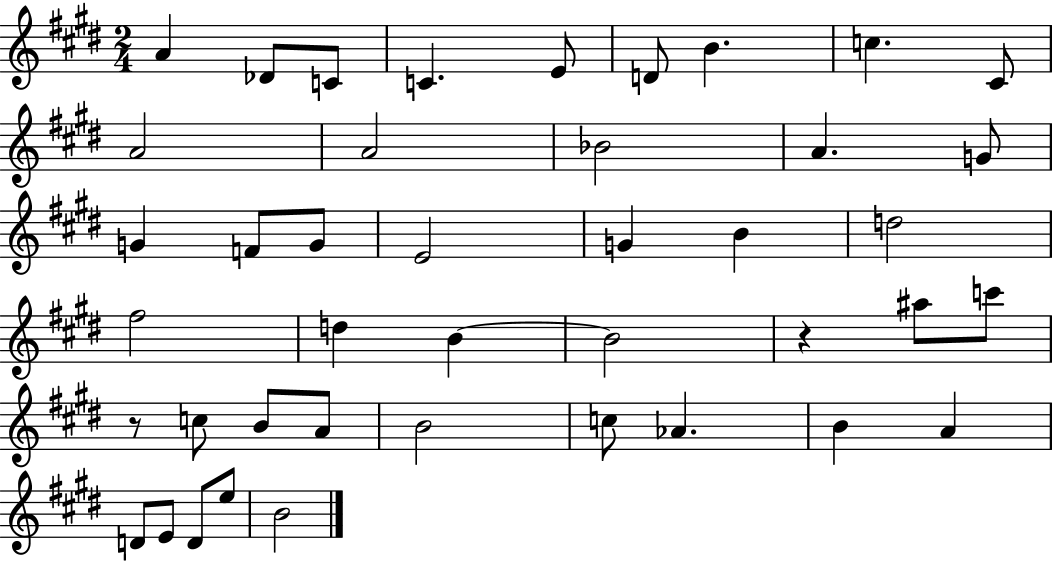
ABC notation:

X:1
T:
M:2/4
L:1/8
K:E
A2 _D =C | =C3 E | =D B3 | =c3 ^C |
A4 | A4 | _B4 | A3 =G |
=G2 =F =G | E4 | =G2 B2 | =d4 |
f4 | =d2 B2- | B4 | z2 ^a =c' |
z =c B A | B4 | =c _A3 | B2 A2 |
=D E =D e | B4 |]